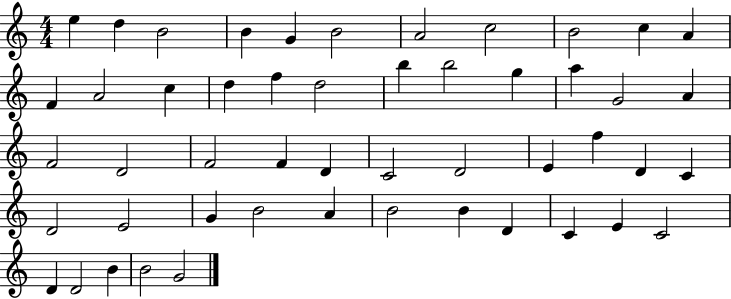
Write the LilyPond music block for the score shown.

{
  \clef treble
  \numericTimeSignature
  \time 4/4
  \key c \major
  e''4 d''4 b'2 | b'4 g'4 b'2 | a'2 c''2 | b'2 c''4 a'4 | \break f'4 a'2 c''4 | d''4 f''4 d''2 | b''4 b''2 g''4 | a''4 g'2 a'4 | \break f'2 d'2 | f'2 f'4 d'4 | c'2 d'2 | e'4 f''4 d'4 c'4 | \break d'2 e'2 | g'4 b'2 a'4 | b'2 b'4 d'4 | c'4 e'4 c'2 | \break d'4 d'2 b'4 | b'2 g'2 | \bar "|."
}